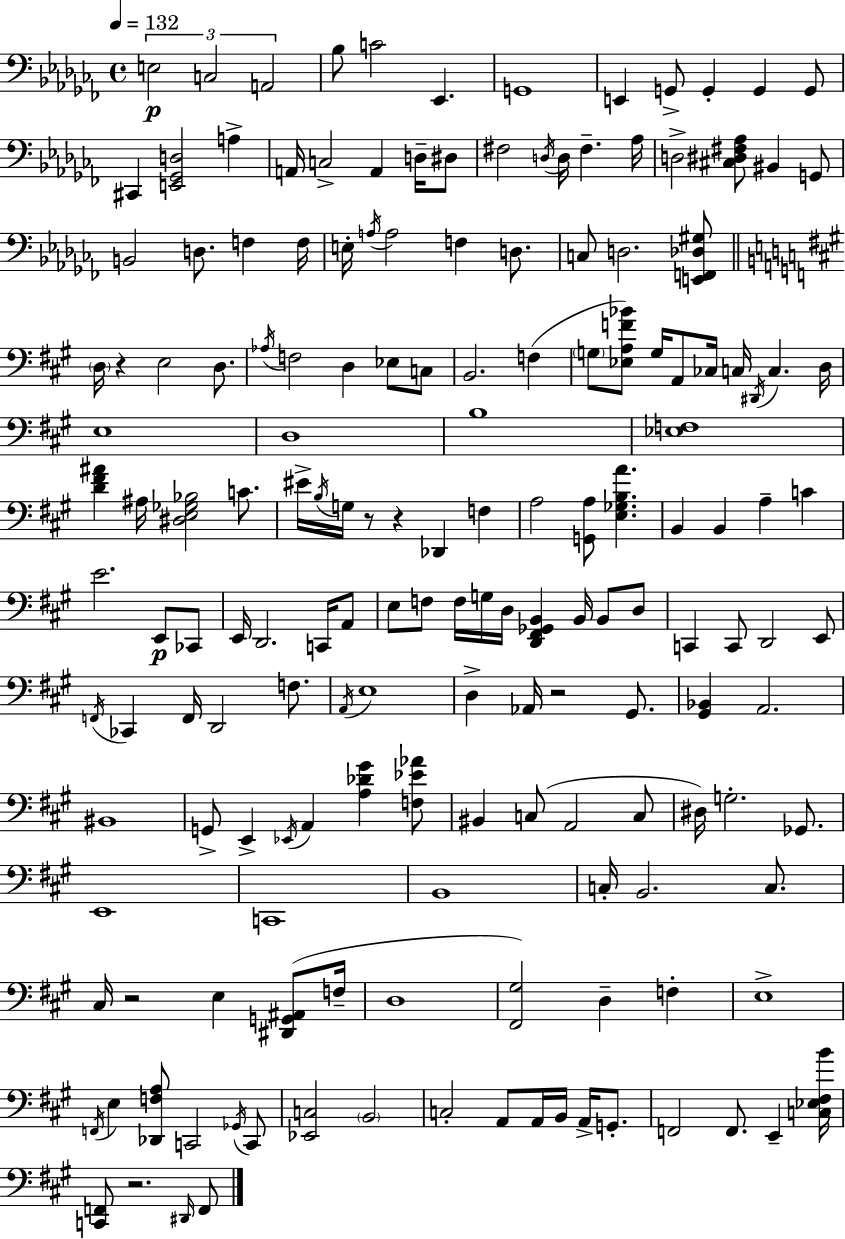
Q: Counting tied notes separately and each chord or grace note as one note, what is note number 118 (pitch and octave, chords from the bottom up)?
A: [A3,Db4,G#4]